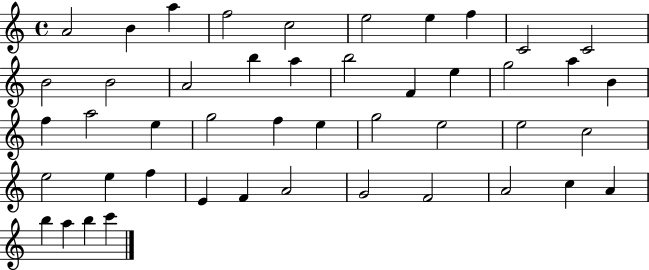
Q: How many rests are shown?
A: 0